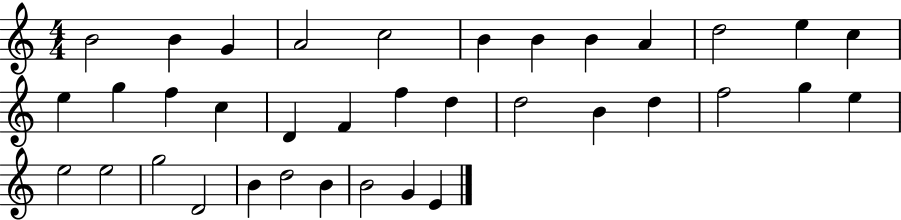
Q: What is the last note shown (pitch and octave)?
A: E4